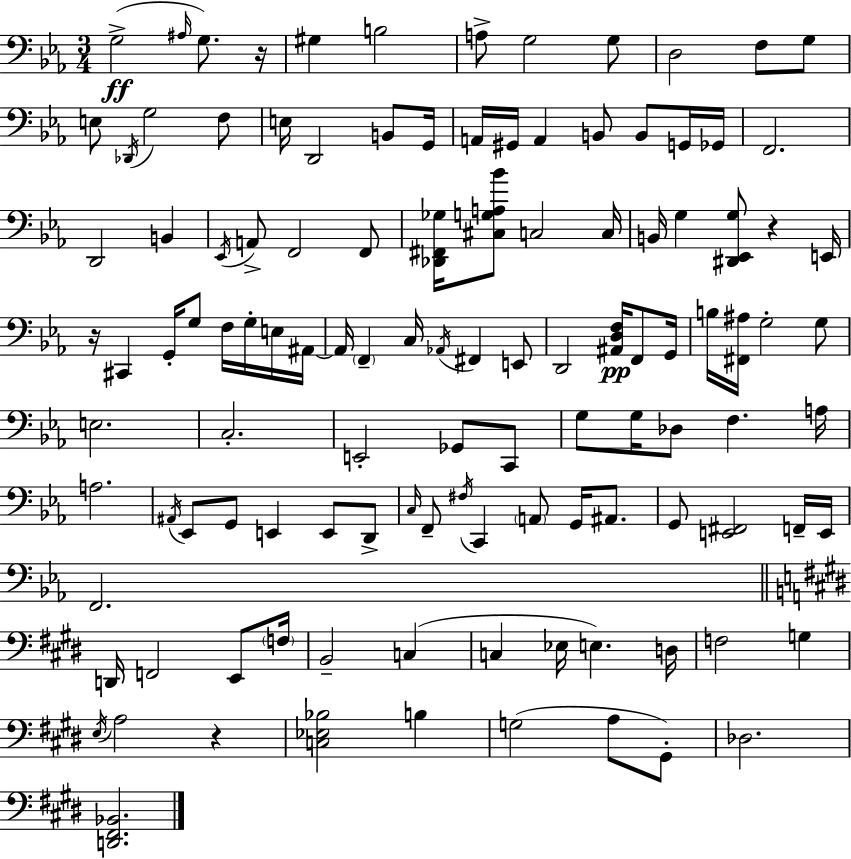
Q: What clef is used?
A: bass